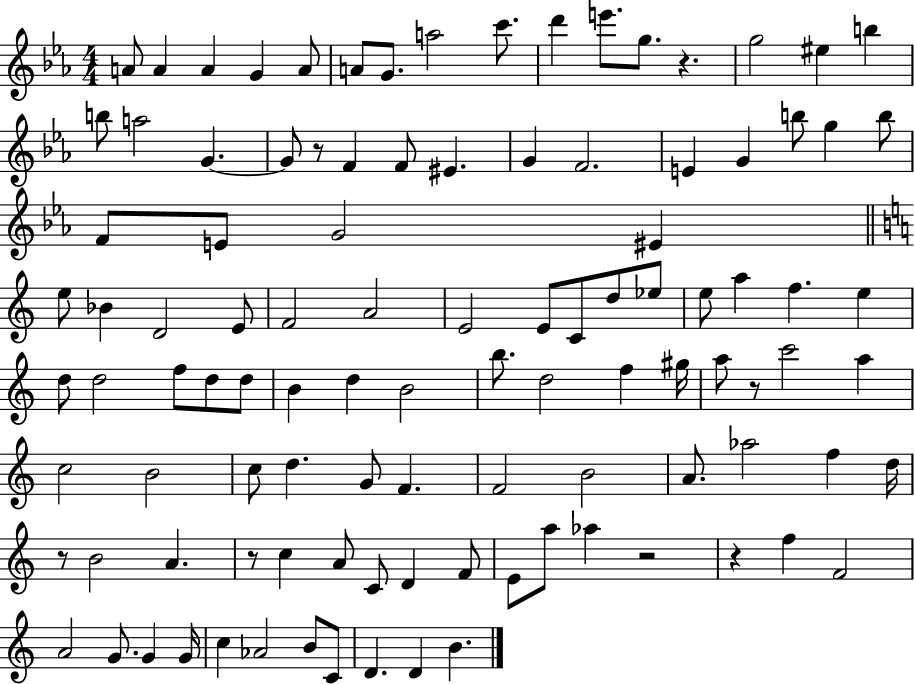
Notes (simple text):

A4/e A4/q A4/q G4/q A4/e A4/e G4/e. A5/h C6/e. D6/q E6/e. G5/e. R/q. G5/h E#5/q B5/q B5/e A5/h G4/q. G4/e R/e F4/q F4/e E#4/q. G4/q F4/h. E4/q G4/q B5/e G5/q B5/e F4/e E4/e G4/h E#4/q E5/e Bb4/q D4/h E4/e F4/h A4/h E4/h E4/e C4/e D5/e Eb5/e E5/e A5/q F5/q. E5/q D5/e D5/h F5/e D5/e D5/e B4/q D5/q B4/h B5/e. D5/h F5/q G#5/s A5/e R/e C6/h A5/q C5/h B4/h C5/e D5/q. G4/e F4/q. F4/h B4/h A4/e. Ab5/h F5/q D5/s R/e B4/h A4/q. R/e C5/q A4/e C4/e D4/q F4/e E4/e A5/e Ab5/q R/h R/q F5/q F4/h A4/h G4/e. G4/q G4/s C5/q Ab4/h B4/e C4/e D4/q. D4/q B4/q.